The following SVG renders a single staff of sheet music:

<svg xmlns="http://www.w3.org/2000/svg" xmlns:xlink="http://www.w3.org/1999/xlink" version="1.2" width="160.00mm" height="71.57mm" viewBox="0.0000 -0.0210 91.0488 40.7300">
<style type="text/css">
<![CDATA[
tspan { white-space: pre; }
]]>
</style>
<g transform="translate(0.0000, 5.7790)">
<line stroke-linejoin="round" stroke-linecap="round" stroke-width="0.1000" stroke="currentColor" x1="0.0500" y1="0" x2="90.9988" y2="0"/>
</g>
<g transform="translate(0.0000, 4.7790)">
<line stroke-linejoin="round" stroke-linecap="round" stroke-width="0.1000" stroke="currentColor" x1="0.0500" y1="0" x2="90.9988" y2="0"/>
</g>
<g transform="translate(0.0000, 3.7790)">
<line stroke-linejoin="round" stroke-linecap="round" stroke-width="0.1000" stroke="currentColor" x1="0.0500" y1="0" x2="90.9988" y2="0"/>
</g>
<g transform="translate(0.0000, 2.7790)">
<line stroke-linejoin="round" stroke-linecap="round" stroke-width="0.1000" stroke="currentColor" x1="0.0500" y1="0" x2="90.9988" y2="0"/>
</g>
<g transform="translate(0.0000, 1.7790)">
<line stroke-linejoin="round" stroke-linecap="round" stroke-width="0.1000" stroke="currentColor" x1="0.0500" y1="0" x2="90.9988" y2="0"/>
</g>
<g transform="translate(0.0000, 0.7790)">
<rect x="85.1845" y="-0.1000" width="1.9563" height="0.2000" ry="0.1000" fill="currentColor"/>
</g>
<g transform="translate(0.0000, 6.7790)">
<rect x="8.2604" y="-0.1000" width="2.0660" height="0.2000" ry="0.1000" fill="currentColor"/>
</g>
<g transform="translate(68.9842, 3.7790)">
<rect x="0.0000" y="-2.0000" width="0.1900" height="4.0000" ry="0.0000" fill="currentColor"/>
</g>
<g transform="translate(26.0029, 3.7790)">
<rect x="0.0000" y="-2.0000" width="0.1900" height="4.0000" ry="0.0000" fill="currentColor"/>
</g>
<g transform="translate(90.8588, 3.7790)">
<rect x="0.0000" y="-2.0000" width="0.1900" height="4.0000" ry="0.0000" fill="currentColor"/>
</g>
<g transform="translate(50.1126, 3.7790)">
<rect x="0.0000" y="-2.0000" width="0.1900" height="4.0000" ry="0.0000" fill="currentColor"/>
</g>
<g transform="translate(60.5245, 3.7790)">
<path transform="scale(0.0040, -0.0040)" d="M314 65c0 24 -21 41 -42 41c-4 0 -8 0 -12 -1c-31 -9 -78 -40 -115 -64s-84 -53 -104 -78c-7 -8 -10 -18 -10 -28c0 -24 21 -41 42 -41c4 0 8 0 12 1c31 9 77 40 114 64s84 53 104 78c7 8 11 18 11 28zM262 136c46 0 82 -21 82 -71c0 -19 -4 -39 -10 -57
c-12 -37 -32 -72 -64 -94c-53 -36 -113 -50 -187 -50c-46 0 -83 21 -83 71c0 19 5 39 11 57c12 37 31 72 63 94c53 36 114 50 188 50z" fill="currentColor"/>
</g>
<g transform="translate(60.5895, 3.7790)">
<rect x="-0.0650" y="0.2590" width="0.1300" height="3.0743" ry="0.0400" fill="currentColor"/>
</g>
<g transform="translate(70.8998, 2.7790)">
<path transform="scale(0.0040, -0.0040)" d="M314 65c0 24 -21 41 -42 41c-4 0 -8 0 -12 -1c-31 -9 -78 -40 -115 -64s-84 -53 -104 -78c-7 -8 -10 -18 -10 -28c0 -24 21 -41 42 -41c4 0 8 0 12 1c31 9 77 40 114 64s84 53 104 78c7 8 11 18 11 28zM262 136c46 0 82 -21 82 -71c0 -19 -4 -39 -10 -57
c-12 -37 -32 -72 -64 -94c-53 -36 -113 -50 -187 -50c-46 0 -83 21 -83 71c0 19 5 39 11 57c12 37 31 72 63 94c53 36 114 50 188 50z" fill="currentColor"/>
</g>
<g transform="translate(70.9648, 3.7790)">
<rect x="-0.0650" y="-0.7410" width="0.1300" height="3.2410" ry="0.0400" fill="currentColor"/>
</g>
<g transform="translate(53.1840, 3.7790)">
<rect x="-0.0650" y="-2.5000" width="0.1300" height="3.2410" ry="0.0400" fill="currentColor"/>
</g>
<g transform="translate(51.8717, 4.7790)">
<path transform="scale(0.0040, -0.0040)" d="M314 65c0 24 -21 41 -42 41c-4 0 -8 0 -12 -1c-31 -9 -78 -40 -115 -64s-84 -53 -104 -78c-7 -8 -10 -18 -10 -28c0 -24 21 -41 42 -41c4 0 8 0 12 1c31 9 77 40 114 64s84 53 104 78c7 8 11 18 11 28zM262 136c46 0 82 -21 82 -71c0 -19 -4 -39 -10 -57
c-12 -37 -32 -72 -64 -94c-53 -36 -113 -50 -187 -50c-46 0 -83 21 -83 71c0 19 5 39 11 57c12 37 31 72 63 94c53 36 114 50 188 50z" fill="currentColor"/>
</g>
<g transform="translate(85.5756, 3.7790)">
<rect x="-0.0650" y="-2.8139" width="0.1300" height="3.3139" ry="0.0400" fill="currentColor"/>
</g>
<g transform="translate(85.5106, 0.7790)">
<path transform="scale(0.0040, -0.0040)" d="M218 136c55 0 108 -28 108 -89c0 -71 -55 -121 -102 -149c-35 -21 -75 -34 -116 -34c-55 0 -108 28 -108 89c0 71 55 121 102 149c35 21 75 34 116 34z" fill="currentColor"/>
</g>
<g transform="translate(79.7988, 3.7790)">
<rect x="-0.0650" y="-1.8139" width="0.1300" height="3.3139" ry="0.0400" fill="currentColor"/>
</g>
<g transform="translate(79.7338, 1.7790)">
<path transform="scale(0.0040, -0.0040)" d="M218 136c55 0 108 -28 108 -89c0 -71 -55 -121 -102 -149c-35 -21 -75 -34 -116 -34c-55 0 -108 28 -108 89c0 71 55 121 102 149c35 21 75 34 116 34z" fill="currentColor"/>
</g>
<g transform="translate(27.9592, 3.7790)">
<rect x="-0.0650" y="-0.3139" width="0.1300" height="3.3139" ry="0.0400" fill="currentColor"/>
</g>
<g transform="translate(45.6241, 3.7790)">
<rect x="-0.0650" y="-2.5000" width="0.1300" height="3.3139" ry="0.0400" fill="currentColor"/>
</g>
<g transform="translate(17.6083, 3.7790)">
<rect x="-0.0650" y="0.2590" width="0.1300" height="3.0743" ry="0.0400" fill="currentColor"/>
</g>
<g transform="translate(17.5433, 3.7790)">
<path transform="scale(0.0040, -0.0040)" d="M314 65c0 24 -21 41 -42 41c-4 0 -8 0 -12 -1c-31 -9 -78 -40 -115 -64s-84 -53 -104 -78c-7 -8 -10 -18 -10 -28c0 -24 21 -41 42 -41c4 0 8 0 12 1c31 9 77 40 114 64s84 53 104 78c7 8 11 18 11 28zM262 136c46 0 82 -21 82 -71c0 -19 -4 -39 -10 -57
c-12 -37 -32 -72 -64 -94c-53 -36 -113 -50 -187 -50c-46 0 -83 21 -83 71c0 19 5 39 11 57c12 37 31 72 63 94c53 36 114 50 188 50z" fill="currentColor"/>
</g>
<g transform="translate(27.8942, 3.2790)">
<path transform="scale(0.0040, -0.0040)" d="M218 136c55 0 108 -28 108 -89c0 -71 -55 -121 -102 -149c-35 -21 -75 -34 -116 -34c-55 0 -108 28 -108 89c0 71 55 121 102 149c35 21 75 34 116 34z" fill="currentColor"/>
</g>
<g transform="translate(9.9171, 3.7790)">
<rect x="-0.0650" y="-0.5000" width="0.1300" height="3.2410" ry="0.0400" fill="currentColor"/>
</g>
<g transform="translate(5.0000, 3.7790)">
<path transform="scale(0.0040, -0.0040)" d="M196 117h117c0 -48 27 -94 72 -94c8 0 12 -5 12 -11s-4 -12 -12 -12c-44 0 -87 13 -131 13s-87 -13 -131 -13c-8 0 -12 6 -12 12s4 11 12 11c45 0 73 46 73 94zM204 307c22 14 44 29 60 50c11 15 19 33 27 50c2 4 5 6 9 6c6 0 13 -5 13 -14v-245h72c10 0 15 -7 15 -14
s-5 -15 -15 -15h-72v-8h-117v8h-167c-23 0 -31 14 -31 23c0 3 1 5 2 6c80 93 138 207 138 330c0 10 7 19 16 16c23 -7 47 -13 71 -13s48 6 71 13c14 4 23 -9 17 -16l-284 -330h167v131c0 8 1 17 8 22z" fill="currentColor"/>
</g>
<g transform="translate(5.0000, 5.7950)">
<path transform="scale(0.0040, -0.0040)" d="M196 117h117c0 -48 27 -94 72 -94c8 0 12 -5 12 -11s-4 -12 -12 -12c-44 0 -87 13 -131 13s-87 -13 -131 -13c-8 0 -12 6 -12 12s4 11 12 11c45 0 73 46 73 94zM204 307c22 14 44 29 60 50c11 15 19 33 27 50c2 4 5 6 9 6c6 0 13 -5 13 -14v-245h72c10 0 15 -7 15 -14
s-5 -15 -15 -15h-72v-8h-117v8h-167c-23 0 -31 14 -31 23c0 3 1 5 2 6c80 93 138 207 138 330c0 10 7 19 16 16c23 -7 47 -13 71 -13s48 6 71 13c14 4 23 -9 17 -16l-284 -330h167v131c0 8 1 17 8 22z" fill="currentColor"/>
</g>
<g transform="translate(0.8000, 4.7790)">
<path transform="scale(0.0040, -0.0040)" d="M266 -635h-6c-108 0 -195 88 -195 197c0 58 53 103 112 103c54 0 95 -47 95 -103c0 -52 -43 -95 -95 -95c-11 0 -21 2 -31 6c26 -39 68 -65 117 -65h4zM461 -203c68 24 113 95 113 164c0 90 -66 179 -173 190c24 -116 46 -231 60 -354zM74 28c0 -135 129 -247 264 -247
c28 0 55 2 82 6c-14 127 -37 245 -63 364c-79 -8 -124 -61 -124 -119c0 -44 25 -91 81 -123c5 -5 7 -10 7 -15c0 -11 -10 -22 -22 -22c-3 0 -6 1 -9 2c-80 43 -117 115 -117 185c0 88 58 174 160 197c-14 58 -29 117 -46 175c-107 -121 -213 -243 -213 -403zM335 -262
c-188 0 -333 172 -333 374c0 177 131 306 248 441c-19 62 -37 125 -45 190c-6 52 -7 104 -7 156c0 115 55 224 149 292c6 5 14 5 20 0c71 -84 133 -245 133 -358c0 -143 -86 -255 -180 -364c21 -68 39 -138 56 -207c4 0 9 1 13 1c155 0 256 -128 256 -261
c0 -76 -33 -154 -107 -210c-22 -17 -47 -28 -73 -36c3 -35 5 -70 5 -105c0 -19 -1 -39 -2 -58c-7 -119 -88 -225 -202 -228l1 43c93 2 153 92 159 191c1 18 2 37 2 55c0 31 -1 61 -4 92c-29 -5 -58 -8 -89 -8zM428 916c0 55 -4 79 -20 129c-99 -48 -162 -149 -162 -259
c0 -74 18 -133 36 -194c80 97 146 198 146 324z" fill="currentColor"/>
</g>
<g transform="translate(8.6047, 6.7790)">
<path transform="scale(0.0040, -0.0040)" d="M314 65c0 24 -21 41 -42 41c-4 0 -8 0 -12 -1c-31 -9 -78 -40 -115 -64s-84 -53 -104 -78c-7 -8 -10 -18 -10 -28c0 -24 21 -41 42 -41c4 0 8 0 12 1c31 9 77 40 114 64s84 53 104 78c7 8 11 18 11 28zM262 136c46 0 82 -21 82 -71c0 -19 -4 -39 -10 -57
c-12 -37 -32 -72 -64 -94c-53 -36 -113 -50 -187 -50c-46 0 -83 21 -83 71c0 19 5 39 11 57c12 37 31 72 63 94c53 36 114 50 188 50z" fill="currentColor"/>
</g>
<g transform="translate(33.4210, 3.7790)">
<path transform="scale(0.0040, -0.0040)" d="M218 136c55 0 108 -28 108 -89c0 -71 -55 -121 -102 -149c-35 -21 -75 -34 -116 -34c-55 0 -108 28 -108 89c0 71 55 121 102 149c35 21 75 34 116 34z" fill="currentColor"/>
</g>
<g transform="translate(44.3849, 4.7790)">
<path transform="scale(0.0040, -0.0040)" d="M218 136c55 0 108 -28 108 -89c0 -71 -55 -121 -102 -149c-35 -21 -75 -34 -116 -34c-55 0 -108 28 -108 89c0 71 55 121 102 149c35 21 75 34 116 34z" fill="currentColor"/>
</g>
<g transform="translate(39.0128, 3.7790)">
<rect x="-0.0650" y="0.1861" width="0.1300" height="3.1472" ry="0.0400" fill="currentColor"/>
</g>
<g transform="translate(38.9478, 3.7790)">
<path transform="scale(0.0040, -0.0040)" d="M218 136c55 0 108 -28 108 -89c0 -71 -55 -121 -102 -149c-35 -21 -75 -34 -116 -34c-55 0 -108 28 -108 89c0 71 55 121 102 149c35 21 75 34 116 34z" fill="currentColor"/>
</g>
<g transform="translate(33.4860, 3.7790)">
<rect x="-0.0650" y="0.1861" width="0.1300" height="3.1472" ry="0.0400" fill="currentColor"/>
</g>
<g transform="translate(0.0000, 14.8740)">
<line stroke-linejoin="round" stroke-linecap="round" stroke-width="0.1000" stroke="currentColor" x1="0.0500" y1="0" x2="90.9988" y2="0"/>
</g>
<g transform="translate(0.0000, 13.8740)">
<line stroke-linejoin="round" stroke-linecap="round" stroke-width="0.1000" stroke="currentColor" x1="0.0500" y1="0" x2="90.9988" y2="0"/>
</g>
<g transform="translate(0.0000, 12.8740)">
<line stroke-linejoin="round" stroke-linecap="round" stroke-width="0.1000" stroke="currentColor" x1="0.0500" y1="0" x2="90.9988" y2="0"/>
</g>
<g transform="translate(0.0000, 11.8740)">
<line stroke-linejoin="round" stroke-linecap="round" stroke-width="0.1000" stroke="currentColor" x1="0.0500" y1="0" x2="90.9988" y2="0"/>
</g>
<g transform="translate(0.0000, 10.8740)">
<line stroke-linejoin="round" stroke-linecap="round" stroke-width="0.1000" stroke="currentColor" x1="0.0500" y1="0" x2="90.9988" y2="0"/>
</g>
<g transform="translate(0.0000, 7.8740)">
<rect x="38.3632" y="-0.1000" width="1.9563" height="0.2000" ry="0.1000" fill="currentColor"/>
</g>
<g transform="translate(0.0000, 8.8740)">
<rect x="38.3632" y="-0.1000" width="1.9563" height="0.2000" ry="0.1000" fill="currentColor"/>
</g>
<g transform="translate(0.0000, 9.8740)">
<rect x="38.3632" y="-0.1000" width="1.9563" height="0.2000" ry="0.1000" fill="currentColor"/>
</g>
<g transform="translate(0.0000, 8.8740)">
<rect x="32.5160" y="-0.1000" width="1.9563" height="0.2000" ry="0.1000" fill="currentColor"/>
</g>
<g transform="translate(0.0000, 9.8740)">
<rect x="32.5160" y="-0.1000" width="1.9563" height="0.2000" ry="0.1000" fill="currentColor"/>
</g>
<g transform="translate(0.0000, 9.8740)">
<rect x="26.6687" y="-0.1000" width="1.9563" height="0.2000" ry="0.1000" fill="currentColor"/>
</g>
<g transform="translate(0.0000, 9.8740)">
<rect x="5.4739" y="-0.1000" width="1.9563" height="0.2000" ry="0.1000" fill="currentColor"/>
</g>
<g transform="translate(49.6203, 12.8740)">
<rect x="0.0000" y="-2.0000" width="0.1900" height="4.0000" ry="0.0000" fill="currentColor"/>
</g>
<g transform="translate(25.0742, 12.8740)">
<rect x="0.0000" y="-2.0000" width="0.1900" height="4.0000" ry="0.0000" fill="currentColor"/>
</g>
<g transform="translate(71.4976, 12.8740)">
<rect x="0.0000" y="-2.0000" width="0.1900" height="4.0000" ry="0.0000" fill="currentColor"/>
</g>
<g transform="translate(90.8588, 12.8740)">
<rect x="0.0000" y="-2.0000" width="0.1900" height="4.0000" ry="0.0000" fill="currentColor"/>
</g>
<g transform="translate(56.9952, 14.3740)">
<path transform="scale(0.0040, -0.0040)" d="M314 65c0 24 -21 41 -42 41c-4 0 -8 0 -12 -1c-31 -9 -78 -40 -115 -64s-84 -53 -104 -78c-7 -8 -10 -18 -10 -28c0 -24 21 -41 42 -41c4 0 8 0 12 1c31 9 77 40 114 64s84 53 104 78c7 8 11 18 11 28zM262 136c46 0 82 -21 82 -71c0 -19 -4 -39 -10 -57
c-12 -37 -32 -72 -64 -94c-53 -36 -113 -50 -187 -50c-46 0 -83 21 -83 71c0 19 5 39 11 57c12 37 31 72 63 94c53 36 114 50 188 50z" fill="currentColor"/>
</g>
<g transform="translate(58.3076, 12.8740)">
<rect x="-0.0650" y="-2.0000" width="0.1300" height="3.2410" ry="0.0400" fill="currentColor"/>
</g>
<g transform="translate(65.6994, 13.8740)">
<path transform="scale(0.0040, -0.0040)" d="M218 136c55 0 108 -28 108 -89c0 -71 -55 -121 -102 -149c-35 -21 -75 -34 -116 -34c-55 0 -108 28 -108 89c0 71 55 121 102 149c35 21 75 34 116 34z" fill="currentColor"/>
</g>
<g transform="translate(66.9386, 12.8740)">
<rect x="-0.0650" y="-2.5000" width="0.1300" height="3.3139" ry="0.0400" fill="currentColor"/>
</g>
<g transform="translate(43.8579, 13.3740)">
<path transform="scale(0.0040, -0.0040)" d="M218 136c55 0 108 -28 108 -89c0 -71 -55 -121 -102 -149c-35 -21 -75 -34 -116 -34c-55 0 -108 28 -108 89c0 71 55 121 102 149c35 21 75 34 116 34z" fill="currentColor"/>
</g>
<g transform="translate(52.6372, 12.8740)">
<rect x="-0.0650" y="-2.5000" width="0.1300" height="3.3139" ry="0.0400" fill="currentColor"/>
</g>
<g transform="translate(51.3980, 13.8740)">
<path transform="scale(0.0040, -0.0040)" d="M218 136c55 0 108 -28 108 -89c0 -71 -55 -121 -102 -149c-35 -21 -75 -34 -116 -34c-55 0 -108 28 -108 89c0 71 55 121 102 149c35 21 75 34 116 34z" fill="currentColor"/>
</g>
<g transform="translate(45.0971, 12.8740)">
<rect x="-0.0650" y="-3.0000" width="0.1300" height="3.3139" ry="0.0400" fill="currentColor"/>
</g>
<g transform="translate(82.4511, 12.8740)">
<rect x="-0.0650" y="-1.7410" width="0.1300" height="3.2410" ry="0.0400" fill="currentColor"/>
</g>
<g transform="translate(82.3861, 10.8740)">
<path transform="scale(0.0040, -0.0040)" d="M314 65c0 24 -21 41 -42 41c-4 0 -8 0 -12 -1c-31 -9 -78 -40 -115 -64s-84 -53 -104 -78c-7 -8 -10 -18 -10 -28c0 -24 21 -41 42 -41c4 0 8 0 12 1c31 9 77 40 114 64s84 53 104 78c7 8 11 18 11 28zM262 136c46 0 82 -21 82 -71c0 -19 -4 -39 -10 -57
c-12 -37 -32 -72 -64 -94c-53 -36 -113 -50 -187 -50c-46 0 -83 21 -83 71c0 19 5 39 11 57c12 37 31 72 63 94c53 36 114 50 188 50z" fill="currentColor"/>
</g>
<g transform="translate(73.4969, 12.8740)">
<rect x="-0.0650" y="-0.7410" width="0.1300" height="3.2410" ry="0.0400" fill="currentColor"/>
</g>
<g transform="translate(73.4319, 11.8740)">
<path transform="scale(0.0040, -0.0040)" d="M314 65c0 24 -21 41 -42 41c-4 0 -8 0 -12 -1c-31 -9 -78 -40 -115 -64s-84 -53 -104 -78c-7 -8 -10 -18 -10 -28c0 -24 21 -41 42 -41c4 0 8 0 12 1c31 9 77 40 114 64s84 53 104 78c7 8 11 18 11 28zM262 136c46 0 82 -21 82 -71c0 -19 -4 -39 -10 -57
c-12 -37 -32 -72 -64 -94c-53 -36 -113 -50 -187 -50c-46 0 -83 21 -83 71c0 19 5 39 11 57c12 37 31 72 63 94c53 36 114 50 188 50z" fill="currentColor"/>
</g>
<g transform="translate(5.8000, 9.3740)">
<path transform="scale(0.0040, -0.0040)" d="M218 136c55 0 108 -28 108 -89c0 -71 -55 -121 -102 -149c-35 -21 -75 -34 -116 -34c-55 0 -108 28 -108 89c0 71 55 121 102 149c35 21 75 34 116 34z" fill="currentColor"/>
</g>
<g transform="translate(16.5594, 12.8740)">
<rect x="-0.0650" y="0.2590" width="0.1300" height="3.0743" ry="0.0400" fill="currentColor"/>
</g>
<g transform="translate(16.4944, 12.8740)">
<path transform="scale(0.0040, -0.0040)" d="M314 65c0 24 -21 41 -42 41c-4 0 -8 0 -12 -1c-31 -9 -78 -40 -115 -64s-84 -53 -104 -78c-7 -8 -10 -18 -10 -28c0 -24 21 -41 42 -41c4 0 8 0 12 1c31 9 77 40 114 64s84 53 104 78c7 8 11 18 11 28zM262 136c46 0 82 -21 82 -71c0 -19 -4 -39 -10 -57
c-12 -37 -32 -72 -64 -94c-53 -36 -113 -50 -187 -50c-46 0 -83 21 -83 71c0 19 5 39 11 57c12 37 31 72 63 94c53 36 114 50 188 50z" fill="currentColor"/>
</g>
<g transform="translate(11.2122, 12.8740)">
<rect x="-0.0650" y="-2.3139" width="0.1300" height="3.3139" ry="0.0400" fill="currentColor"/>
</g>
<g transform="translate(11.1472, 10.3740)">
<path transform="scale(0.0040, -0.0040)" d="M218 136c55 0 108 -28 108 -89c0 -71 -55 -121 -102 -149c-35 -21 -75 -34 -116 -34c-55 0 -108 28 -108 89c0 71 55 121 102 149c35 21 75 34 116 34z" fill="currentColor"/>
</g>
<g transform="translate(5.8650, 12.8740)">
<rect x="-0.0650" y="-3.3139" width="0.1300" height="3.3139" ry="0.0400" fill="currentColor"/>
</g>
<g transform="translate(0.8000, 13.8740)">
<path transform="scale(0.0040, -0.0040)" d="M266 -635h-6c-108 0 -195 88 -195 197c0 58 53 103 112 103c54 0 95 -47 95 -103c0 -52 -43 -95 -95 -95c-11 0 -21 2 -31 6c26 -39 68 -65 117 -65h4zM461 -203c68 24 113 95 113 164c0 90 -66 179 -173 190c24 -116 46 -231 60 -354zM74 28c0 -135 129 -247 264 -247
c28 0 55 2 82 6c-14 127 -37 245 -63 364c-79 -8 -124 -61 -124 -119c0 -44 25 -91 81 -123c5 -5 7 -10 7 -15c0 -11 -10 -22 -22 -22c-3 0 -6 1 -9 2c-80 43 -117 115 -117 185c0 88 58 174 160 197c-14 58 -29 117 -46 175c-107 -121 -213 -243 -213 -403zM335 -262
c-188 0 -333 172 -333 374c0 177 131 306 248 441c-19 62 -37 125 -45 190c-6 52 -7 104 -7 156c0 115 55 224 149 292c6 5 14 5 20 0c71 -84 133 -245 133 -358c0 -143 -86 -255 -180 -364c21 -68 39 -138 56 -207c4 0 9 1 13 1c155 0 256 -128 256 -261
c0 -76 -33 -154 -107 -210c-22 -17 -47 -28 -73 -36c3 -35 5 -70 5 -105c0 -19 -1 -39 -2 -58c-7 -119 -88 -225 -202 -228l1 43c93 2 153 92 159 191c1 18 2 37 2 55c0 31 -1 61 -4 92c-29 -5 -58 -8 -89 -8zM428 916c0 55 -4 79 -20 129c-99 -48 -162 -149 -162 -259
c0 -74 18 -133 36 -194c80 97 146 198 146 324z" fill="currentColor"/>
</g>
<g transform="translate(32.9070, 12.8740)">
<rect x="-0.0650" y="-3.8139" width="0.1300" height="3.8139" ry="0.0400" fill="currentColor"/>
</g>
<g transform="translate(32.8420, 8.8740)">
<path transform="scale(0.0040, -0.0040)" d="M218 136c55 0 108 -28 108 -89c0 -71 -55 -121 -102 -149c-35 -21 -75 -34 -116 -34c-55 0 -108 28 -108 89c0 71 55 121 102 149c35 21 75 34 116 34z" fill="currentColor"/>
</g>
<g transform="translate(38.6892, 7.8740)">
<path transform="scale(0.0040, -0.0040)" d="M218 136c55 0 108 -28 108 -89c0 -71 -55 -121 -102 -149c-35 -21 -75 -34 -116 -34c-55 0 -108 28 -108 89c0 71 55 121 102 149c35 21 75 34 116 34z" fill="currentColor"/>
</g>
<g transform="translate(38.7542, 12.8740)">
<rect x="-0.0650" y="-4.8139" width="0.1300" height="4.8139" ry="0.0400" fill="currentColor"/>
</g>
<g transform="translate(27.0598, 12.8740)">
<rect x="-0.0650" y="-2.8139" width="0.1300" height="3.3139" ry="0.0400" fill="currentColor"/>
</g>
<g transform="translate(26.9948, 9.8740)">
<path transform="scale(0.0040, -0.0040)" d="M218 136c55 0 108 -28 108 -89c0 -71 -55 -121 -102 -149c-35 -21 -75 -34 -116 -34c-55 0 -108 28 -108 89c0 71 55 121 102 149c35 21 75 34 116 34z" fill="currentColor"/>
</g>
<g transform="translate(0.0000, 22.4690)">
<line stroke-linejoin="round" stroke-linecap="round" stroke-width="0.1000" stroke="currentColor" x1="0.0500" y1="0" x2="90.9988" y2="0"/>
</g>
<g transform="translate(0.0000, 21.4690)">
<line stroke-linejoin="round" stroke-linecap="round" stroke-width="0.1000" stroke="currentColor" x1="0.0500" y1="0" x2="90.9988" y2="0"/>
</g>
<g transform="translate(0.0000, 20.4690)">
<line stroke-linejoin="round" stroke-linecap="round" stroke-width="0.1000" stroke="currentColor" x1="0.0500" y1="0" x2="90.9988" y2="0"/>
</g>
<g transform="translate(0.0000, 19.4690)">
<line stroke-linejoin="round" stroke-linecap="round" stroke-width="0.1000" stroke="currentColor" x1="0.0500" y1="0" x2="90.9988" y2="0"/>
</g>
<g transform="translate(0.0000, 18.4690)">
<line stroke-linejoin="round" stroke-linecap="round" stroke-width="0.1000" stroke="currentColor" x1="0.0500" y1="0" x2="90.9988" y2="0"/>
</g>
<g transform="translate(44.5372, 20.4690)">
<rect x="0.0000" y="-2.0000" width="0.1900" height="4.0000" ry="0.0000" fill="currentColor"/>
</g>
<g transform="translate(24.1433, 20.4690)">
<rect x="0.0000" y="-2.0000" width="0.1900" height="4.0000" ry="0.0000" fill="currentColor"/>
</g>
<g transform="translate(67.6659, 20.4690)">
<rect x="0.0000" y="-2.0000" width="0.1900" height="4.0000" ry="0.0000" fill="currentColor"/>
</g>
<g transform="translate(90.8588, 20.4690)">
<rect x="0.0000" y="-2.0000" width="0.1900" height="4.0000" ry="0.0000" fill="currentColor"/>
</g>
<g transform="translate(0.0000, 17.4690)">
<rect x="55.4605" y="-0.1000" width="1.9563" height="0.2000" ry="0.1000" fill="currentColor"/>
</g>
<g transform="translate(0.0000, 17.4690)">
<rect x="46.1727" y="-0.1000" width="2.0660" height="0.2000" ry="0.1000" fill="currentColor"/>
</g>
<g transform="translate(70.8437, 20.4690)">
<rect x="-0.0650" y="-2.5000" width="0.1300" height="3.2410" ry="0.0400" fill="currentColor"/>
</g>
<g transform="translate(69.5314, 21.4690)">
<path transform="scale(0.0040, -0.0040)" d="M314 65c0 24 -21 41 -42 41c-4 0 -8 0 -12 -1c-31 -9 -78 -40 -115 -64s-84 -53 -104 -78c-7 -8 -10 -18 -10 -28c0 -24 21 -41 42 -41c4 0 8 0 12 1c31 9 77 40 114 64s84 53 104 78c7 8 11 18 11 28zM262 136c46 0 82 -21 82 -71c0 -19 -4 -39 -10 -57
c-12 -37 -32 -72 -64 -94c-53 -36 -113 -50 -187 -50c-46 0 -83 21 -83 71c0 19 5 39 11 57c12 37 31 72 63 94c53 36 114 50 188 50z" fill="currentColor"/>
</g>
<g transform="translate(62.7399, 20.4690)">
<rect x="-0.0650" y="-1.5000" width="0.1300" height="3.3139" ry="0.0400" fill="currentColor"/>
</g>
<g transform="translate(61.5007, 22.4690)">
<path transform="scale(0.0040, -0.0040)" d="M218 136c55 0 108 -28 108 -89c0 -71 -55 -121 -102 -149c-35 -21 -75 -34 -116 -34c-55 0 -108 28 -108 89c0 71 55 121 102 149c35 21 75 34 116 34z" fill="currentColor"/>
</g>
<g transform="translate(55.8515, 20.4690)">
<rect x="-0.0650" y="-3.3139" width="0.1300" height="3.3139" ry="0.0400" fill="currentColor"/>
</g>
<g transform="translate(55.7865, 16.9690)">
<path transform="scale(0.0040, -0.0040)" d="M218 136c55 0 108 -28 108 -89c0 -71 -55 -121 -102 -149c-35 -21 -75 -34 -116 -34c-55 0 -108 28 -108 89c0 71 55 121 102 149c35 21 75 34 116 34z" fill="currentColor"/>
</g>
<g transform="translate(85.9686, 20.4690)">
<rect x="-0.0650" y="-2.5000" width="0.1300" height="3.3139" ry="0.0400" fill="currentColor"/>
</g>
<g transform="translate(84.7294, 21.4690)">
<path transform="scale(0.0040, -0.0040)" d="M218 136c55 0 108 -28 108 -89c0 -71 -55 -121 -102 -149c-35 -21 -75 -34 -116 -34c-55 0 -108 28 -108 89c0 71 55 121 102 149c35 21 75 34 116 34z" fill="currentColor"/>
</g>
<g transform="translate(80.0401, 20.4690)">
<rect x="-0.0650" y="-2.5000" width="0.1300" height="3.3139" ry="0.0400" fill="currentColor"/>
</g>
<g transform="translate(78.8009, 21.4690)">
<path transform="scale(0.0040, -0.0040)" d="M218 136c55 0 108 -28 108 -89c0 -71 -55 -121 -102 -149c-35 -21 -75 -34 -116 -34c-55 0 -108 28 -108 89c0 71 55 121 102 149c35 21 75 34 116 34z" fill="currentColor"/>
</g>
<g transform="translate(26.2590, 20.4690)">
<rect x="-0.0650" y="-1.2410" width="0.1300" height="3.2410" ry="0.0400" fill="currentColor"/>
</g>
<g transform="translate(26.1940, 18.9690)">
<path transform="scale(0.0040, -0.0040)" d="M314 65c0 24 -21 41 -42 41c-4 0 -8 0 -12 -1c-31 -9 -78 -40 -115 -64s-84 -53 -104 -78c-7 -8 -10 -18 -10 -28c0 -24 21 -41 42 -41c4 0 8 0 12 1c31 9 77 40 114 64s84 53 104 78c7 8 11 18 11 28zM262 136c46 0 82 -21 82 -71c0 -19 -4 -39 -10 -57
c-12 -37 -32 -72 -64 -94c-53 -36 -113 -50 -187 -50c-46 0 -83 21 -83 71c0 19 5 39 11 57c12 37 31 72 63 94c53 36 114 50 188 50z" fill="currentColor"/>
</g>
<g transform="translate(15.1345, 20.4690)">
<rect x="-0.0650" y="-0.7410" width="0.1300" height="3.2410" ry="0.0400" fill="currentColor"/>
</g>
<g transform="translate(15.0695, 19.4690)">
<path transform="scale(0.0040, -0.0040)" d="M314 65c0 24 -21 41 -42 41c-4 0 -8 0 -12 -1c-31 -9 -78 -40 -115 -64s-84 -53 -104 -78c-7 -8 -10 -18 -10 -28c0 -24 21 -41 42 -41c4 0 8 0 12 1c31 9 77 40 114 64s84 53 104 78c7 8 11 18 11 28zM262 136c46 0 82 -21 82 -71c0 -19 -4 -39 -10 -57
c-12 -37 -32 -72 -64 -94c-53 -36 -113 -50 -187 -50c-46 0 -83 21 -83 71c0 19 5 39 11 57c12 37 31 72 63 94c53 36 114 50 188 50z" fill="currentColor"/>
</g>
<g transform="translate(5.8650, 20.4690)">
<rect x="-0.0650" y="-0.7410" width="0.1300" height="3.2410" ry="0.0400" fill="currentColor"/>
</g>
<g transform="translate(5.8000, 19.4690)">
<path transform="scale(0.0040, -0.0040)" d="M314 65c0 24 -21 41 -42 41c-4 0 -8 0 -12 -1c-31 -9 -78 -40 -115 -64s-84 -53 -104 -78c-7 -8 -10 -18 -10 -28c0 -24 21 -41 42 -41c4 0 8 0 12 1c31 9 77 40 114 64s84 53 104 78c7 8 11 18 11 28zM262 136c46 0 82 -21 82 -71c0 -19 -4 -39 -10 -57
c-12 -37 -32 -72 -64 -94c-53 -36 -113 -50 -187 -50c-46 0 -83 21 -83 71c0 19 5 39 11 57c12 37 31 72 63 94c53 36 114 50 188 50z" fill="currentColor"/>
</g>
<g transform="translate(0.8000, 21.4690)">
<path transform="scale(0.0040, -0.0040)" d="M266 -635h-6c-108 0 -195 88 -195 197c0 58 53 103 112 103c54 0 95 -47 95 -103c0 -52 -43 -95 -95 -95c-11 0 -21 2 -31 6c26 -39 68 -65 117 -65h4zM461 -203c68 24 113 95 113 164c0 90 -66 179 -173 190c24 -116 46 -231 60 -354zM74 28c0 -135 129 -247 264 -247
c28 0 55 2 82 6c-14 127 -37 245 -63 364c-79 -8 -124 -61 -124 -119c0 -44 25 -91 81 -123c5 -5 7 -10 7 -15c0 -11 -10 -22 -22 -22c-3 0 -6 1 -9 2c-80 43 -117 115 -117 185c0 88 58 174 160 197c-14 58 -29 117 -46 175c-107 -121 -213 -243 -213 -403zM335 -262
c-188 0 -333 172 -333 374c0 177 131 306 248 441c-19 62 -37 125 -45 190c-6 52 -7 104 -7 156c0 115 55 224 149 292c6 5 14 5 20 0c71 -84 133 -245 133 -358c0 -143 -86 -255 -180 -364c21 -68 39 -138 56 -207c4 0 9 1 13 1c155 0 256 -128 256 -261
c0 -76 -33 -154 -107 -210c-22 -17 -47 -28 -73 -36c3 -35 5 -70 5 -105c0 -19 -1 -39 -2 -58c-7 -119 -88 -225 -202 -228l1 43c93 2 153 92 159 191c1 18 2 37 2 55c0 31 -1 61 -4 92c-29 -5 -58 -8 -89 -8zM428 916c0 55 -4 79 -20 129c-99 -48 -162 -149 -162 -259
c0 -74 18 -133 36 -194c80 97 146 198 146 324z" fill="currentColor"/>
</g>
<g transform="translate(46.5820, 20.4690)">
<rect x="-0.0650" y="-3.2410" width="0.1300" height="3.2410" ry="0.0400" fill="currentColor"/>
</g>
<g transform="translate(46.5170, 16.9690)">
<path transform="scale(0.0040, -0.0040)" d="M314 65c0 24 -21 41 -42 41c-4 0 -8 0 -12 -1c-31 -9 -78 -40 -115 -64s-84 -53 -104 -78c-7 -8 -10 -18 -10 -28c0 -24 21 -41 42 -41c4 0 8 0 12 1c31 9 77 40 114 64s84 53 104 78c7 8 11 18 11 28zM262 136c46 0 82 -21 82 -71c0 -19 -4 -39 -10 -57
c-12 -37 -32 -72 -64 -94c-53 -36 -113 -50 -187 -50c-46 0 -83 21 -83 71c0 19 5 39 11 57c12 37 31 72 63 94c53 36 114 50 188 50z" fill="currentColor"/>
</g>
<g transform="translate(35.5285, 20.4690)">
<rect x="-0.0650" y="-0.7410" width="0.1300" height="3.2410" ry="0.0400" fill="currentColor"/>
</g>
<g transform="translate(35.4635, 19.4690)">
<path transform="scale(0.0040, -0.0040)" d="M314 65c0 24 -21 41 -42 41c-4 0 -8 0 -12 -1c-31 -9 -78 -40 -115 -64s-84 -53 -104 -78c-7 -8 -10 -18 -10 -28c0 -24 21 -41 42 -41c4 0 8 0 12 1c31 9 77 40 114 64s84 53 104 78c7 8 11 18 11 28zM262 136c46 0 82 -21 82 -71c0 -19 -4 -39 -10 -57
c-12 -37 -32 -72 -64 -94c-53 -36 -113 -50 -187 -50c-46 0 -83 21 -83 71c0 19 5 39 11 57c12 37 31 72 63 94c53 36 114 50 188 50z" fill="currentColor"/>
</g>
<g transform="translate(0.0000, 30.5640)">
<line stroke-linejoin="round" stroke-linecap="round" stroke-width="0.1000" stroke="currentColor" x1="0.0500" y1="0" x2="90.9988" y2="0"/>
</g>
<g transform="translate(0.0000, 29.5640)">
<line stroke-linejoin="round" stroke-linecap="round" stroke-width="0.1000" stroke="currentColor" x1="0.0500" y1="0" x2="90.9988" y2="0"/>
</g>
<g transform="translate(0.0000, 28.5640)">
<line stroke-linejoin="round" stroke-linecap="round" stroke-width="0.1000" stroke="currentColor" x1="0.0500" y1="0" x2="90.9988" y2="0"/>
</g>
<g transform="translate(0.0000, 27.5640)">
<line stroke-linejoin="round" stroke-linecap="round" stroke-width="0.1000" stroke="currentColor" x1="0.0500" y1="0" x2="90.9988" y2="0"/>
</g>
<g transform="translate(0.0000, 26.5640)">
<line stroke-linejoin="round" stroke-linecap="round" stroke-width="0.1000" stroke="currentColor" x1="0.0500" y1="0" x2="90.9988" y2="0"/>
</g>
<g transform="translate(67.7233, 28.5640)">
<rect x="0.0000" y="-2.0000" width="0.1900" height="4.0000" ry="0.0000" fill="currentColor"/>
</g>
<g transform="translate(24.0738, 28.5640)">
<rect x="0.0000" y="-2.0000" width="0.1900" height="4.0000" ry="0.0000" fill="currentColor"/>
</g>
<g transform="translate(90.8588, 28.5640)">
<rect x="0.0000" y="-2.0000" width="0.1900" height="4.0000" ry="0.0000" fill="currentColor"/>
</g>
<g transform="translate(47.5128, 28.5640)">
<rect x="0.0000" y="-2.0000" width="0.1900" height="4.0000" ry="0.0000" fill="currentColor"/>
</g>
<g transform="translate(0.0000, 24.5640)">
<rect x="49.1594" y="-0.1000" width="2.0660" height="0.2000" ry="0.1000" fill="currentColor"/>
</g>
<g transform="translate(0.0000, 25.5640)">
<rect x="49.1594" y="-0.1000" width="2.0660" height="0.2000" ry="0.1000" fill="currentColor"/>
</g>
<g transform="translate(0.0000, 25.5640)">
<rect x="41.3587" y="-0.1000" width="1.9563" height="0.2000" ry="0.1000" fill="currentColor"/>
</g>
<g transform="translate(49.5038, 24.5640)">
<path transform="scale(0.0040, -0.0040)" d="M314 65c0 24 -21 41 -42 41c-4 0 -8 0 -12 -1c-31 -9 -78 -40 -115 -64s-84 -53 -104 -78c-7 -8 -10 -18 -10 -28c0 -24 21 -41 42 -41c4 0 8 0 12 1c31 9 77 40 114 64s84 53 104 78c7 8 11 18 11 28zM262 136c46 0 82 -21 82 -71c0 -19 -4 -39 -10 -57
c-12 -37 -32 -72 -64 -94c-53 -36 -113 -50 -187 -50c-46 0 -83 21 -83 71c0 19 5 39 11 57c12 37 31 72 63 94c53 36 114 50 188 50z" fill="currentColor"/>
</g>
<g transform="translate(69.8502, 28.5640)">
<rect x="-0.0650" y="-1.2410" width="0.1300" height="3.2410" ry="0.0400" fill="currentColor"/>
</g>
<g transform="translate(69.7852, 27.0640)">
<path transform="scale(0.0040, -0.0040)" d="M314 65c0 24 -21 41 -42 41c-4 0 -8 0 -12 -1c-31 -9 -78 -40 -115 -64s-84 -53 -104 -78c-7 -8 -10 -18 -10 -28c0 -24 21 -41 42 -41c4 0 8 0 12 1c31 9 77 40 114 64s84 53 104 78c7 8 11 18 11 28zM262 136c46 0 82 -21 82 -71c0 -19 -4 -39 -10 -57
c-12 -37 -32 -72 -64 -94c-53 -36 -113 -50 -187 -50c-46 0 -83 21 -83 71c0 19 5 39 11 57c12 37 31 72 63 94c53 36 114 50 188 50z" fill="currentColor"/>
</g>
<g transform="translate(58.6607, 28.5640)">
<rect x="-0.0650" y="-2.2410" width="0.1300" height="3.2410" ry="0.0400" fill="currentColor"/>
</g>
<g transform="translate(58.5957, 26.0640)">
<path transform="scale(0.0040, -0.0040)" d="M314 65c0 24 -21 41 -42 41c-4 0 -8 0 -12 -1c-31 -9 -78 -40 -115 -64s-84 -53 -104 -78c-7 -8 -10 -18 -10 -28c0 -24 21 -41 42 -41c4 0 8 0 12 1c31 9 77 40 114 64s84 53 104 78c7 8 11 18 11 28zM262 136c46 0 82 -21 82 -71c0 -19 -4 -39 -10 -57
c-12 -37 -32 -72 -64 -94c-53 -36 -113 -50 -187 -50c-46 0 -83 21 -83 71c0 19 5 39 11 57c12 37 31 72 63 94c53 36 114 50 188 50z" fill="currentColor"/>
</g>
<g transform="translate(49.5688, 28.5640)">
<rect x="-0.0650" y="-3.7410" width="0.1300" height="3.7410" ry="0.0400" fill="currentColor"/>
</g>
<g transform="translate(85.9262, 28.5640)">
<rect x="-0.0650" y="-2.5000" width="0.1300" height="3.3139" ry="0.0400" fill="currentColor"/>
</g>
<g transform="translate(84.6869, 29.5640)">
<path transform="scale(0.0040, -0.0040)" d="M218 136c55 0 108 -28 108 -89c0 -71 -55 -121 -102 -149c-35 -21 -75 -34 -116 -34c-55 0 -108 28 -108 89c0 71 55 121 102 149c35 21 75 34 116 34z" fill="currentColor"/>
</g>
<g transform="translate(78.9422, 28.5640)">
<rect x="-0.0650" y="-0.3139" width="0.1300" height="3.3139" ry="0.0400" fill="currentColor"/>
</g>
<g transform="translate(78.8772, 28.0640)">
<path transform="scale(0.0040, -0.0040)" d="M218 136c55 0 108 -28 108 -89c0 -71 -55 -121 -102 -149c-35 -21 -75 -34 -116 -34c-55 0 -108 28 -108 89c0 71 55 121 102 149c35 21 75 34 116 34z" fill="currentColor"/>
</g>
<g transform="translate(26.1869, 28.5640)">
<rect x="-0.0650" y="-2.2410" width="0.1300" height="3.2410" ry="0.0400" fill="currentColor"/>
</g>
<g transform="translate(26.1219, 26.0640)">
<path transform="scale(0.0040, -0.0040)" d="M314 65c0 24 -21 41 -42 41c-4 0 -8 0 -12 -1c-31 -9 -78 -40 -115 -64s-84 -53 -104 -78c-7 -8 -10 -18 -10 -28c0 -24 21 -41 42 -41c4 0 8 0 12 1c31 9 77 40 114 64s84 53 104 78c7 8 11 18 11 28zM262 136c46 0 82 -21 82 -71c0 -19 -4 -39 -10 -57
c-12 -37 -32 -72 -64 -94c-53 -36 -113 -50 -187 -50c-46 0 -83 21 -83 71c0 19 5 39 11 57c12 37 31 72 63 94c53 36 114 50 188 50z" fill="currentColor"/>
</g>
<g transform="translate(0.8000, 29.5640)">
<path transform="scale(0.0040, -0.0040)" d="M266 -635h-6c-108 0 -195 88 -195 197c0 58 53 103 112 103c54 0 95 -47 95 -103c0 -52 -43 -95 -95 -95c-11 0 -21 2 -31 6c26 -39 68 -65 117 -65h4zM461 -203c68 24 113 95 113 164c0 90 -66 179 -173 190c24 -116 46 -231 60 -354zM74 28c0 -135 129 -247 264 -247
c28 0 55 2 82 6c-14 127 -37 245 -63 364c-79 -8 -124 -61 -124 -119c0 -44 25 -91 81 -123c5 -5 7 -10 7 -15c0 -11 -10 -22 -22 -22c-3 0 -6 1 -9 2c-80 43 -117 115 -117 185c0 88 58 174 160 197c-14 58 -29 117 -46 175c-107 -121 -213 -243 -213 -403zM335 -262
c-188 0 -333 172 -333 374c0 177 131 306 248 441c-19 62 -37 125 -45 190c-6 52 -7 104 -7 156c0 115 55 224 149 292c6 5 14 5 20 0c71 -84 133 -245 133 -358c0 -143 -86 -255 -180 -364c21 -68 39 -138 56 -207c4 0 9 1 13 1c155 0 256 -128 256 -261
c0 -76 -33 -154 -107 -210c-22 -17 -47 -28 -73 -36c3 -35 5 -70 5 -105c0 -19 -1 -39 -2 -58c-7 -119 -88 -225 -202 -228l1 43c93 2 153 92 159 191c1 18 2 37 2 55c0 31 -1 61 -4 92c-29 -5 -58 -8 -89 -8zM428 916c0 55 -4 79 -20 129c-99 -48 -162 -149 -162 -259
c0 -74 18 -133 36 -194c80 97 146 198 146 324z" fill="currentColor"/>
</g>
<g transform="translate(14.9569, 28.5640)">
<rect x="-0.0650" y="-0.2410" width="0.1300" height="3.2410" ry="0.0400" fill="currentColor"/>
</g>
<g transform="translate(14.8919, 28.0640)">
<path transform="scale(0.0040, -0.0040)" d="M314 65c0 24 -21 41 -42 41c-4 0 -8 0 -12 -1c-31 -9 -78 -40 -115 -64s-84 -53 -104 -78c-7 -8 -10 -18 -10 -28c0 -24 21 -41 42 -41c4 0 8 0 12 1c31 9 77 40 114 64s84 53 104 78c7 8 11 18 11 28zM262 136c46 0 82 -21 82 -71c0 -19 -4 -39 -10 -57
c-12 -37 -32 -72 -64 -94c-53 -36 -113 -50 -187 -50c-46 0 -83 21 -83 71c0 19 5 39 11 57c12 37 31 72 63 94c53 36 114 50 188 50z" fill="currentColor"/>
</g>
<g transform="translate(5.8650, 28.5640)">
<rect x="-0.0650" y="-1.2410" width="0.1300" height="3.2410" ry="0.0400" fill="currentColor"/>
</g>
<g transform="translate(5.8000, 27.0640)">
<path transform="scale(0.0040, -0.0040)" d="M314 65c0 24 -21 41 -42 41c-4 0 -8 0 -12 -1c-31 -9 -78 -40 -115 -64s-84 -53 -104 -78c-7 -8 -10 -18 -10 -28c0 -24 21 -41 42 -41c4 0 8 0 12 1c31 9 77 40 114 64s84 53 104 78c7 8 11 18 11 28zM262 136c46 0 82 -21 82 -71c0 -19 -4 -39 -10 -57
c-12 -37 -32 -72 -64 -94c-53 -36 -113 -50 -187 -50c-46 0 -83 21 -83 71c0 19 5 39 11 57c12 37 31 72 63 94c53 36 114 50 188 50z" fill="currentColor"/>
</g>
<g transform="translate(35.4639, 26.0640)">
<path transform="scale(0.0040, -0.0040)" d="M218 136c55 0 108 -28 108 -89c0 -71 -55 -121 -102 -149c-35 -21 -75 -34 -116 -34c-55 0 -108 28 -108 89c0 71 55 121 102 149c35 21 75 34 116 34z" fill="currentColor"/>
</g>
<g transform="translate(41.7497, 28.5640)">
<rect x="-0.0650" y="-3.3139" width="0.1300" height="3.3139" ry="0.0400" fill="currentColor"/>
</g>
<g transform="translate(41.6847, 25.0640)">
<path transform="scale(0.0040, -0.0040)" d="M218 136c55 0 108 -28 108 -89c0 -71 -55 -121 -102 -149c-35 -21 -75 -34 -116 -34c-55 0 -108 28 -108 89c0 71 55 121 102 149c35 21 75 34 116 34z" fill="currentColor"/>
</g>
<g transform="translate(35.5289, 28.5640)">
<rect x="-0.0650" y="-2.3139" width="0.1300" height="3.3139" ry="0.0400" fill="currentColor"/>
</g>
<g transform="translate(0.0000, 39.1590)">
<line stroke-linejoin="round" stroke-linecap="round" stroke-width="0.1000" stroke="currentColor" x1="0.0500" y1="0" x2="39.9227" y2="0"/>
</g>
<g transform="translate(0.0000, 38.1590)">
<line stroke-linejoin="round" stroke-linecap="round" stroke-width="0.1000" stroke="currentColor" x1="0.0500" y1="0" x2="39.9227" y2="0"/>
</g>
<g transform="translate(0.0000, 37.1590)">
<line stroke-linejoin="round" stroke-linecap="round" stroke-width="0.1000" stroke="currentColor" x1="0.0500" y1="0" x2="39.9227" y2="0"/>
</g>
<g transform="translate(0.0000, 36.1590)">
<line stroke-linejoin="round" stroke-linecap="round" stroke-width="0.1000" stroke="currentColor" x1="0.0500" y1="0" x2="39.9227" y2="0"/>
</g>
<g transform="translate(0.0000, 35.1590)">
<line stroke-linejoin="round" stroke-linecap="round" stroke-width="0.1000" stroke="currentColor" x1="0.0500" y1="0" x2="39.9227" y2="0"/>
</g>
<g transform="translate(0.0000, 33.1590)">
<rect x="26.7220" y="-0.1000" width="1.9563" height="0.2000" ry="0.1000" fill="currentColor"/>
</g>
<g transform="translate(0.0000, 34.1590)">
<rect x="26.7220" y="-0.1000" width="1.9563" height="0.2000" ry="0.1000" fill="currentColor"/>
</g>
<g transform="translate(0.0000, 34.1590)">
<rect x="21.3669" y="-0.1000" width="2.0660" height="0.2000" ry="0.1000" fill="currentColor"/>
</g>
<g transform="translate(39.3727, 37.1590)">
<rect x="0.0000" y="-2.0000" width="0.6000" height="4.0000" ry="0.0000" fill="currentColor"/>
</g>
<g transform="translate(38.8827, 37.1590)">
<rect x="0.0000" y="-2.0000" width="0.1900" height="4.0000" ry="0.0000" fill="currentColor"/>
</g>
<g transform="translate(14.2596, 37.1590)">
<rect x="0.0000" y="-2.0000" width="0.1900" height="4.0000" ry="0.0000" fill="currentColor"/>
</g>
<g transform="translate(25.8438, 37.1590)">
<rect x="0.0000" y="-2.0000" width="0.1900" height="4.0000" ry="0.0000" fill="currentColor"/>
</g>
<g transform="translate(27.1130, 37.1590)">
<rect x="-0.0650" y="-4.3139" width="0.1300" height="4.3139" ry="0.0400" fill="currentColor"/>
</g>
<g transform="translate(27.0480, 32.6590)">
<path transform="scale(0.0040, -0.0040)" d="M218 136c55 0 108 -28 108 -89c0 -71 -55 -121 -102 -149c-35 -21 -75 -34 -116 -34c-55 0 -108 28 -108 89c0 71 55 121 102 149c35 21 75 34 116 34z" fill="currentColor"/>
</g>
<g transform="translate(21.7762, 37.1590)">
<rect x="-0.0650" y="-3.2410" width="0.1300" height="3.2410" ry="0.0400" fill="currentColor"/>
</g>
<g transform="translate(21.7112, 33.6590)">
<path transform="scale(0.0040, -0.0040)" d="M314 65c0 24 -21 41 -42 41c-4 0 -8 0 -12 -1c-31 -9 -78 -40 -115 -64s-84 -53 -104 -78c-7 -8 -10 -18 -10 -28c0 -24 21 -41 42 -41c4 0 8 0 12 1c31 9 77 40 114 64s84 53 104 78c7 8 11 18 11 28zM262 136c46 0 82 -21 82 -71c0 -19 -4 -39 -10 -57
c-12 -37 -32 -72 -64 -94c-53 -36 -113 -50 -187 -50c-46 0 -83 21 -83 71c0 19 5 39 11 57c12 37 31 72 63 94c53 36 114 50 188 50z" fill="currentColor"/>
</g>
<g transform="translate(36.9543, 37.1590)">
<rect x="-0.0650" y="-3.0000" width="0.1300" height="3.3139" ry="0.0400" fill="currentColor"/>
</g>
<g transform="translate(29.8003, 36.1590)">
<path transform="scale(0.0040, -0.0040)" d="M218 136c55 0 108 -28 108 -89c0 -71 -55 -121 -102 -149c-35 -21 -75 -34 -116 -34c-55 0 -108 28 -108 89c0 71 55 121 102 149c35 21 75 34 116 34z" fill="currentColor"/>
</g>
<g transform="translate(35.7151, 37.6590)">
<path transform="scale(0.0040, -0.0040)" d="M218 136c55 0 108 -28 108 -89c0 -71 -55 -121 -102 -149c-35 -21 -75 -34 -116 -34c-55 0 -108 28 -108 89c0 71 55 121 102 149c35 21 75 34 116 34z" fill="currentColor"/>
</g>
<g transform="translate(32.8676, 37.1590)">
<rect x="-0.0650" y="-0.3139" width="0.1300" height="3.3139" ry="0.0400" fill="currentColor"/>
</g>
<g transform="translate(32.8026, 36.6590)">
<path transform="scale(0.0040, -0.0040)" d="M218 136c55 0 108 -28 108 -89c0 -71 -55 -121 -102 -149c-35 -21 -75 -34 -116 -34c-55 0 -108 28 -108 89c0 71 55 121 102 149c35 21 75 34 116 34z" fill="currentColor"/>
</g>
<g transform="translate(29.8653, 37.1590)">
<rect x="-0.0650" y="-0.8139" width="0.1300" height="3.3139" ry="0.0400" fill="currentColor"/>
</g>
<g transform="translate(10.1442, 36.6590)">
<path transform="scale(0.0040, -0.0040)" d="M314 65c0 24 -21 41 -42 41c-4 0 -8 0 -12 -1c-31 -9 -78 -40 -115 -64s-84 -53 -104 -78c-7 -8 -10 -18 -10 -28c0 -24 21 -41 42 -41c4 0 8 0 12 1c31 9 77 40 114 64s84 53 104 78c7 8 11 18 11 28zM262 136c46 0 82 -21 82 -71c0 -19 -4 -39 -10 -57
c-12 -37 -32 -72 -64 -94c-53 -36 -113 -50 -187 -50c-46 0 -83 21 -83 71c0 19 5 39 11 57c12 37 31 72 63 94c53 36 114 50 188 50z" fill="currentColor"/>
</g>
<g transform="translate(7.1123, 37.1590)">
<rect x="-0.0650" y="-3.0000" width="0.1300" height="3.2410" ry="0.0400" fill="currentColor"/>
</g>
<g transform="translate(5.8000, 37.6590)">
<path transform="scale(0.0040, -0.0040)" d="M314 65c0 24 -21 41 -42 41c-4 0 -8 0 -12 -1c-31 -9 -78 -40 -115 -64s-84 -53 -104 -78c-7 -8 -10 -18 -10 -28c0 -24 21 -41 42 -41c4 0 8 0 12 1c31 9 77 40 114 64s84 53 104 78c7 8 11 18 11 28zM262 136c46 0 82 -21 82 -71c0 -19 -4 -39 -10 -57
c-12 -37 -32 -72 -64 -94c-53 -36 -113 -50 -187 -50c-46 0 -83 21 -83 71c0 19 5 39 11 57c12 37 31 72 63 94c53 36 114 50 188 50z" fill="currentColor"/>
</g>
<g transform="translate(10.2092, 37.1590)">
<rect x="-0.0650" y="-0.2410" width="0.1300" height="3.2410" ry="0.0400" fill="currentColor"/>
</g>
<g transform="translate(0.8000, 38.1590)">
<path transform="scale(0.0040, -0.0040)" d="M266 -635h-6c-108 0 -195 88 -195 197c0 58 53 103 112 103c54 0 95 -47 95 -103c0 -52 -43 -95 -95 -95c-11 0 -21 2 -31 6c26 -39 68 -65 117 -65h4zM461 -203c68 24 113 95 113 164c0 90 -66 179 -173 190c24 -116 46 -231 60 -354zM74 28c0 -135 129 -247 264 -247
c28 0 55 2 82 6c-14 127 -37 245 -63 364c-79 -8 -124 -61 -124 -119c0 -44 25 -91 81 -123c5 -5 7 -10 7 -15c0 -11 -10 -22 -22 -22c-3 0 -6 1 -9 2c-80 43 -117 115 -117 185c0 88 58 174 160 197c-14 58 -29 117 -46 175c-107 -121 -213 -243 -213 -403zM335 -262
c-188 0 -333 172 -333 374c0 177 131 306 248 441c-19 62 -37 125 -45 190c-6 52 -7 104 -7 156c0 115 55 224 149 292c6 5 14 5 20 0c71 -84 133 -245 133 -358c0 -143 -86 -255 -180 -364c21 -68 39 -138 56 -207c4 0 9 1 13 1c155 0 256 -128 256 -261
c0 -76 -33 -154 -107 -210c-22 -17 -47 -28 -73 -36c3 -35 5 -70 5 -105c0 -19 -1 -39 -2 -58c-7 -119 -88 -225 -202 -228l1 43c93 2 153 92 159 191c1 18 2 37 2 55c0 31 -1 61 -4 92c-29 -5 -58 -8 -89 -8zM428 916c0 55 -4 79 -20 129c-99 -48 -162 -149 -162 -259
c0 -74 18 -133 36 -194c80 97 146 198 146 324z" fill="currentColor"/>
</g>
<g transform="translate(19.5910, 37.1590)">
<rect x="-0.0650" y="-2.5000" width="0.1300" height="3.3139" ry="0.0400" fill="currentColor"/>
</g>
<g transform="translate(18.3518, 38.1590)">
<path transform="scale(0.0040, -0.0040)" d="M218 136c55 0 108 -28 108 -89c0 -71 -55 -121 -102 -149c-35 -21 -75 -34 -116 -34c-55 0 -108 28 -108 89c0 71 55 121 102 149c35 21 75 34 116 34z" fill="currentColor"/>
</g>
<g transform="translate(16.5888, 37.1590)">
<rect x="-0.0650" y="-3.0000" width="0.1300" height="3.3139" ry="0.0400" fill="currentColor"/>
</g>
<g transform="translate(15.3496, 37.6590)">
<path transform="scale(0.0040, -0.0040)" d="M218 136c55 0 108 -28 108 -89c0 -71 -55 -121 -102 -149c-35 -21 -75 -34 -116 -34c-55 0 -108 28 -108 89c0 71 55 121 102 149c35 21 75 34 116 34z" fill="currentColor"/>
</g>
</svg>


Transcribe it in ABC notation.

X:1
T:
M:4/4
L:1/8
K:C
C4 B4 | c2 B2 B2 G2 | G4 B4 | d4 f2 a2 |
b2 g2 B4 | a2 c'2 e'2 A2 | G2 F4 G2 | d4 f4 |
d4 d4 | e4 d4 | b4 b2 E2 | G4 G2 G2 |
e4 c4 | g4 g2 b2 | c'4 g4 | e4 c2 G2 |
A4 c4 | A2 G2 b4 | d'2 d2 c2 A2 |]